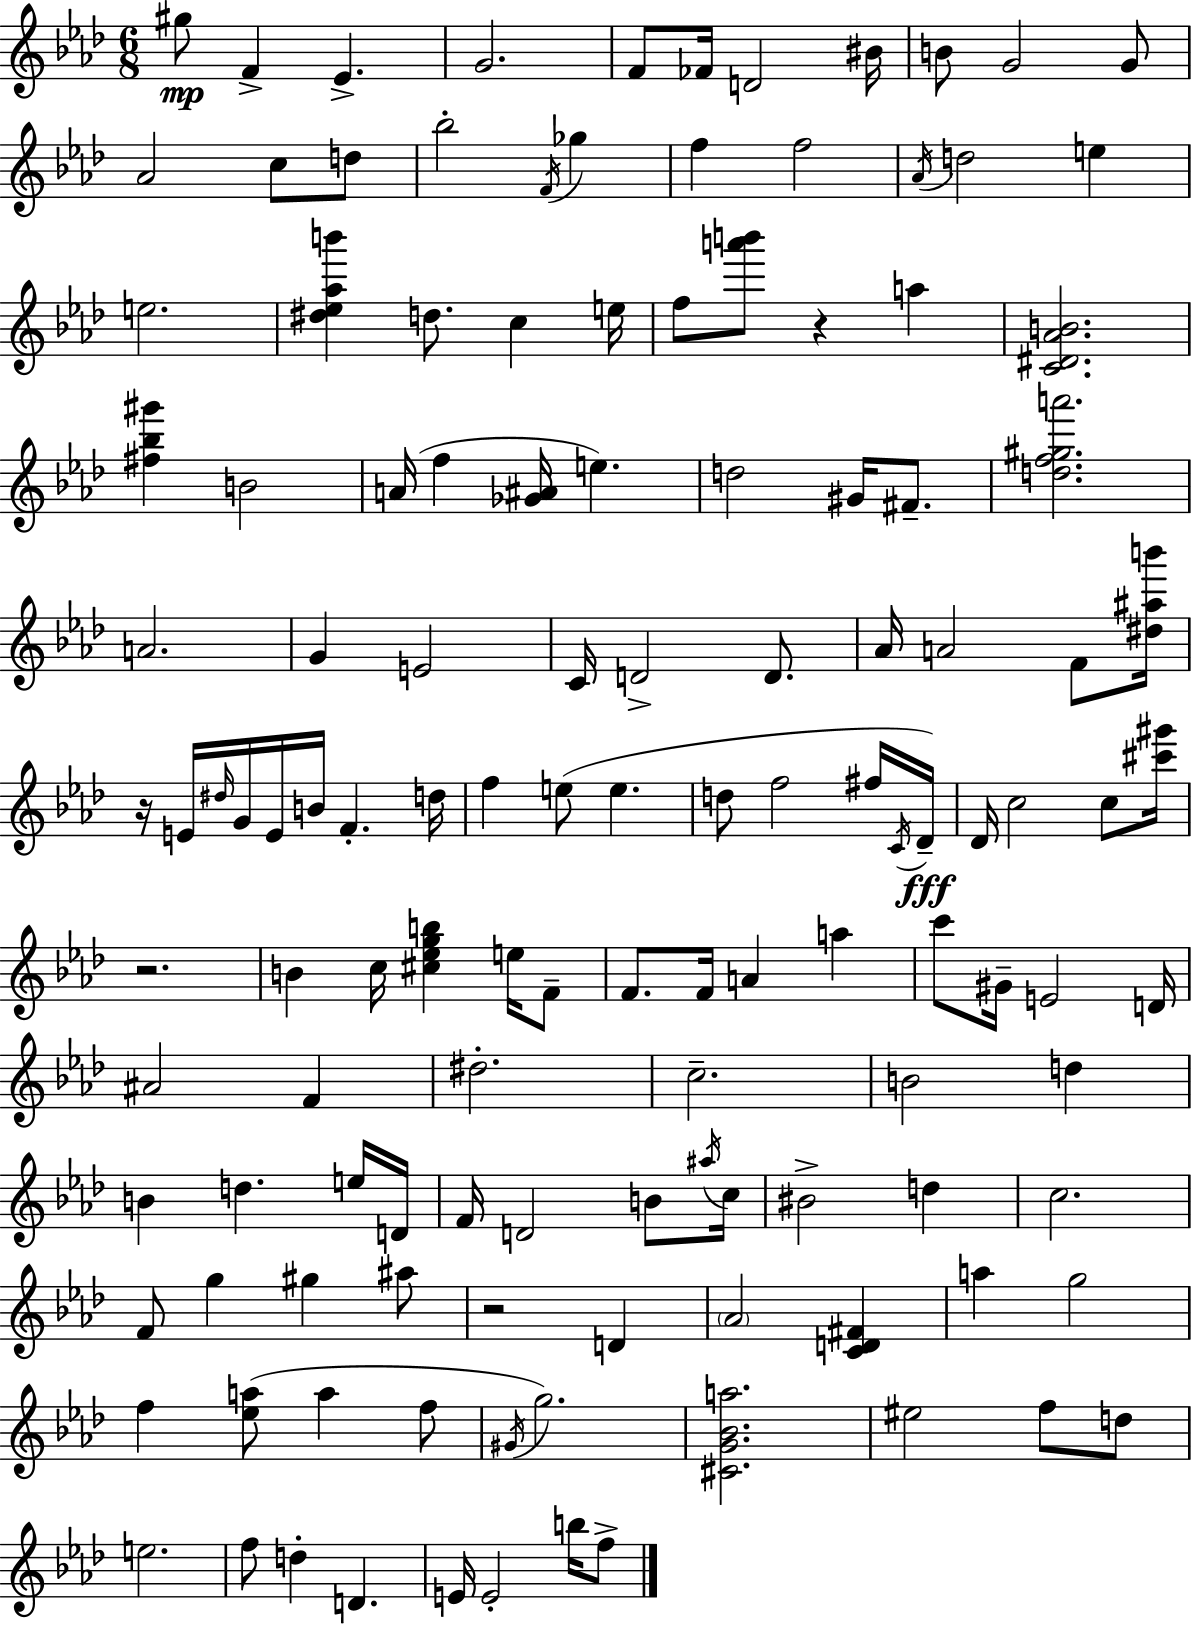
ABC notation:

X:1
T:
M:6/8
L:1/8
K:Fm
!mp!^g !accent!F2 !accent!E3 | G6 | F _F/2 =D4 ^B/2 | =B G4 G |
A4 c =d | .b4 {/F/2} _g2 | f2 f4 | {/A/2} =d4 =e2 |
=e6 | [^dea=b']2 =d3/2 c2 =e/2 | f [=a'=b'] z2 =a2 | [C^DA=B]6 |
[^fb^g']2 =B4 | (=A/2 f2 [_G^A]/2 =e3) | =d4 ^G/2 !tenuto!^F3/2 | [=df^g=a']6 |
=A6 | G2 =E4 | C/2 !accent!=D4 =D3/2 | A/2 =A4 F [^d^a=b']/2 |
z/2 =E/2 {^d/2} G/2 =E/2 =B/2 .F3 =d/2 | f2 (=e =e3 | =d f4 ^f/2 {/C/2} !fff!!tenuto!_D/2) | D/2 c4 c [^c'^g']/2 |
z6 | =B2 c/2 [^ceg=b]2 =e/2 !tenuto!F | F3/2 F/2 =A2 =a2 | c' !tenuto!^G/2 =E4 =D/2 |
^A4 F2 | .^d6 | !tenuto!c6 | =B4 =d2 |
=B2 =d3 =e/2 =D/2 | F/2 =D4 =B {/^a/2} c/2 | !accent!^B4 =d2 | c6 |
F g2 ^g2 ^a | z4 =D2 | A4 [C=D^F]2 | =a2 g4 |
f2 ([e=a] =a2 f | {/^G/2} =g6) | [^CGB=a]6 | ^e4 f =d |
=e6 | f .=d2 =D3 | =E/2 .=E4 =b/2 !accent!f |]